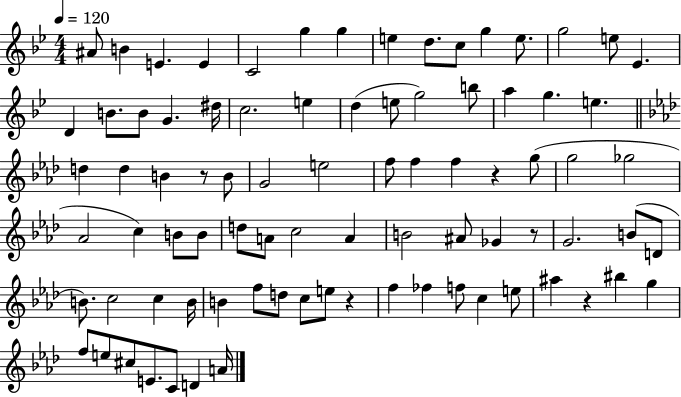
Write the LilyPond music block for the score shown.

{
  \clef treble
  \numericTimeSignature
  \time 4/4
  \key bes \major
  \tempo 4 = 120
  ais'8 b'4 e'4. e'4 | c'2 g''4 g''4 | e''4 d''8. c''8 g''4 e''8. | g''2 e''8 ees'4. | \break d'4 b'8. b'8 g'4. dis''16 | c''2. e''4 | d''4( e''8 g''2) b''8 | a''4 g''4. e''4. | \break \bar "||" \break \key aes \major d''4 d''4 b'4 r8 b'8 | g'2 e''2 | f''8 f''4 f''4 r4 g''8( | g''2 ges''2 | \break aes'2 c''4) b'8 b'8 | d''8 a'8 c''2 a'4 | b'2 ais'8 ges'4 r8 | g'2. b'8( d'8 | \break b'8.) c''2 c''4 b'16 | b'4 f''8 d''8 c''8 e''8 r4 | f''4 fes''4 f''8 c''4 e''8 | ais''4 r4 bis''4 g''4 | \break f''8 e''8 cis''8 e'8. c'8 d'4 a'16 | \bar "|."
}